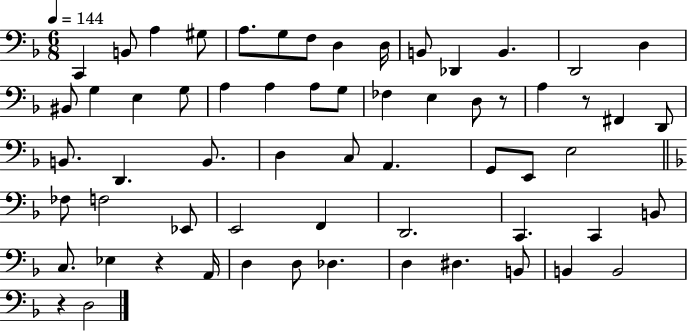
C2/q B2/e A3/q G#3/e A3/e. G3/e F3/e D3/q D3/s B2/e Db2/q B2/q. D2/h D3/q B#2/e G3/q E3/q G3/e A3/q A3/q A3/e G3/e Fb3/q E3/q D3/e R/e A3/q R/e F#2/q D2/e B2/e. D2/q. B2/e. D3/q C3/e A2/q. G2/e E2/e E3/h Fb3/e F3/h Eb2/e E2/h F2/q D2/h. C2/q. C2/q B2/e C3/e. Eb3/q R/q A2/s D3/q D3/e Db3/q. D3/q D#3/q. B2/e B2/q B2/h R/q D3/h